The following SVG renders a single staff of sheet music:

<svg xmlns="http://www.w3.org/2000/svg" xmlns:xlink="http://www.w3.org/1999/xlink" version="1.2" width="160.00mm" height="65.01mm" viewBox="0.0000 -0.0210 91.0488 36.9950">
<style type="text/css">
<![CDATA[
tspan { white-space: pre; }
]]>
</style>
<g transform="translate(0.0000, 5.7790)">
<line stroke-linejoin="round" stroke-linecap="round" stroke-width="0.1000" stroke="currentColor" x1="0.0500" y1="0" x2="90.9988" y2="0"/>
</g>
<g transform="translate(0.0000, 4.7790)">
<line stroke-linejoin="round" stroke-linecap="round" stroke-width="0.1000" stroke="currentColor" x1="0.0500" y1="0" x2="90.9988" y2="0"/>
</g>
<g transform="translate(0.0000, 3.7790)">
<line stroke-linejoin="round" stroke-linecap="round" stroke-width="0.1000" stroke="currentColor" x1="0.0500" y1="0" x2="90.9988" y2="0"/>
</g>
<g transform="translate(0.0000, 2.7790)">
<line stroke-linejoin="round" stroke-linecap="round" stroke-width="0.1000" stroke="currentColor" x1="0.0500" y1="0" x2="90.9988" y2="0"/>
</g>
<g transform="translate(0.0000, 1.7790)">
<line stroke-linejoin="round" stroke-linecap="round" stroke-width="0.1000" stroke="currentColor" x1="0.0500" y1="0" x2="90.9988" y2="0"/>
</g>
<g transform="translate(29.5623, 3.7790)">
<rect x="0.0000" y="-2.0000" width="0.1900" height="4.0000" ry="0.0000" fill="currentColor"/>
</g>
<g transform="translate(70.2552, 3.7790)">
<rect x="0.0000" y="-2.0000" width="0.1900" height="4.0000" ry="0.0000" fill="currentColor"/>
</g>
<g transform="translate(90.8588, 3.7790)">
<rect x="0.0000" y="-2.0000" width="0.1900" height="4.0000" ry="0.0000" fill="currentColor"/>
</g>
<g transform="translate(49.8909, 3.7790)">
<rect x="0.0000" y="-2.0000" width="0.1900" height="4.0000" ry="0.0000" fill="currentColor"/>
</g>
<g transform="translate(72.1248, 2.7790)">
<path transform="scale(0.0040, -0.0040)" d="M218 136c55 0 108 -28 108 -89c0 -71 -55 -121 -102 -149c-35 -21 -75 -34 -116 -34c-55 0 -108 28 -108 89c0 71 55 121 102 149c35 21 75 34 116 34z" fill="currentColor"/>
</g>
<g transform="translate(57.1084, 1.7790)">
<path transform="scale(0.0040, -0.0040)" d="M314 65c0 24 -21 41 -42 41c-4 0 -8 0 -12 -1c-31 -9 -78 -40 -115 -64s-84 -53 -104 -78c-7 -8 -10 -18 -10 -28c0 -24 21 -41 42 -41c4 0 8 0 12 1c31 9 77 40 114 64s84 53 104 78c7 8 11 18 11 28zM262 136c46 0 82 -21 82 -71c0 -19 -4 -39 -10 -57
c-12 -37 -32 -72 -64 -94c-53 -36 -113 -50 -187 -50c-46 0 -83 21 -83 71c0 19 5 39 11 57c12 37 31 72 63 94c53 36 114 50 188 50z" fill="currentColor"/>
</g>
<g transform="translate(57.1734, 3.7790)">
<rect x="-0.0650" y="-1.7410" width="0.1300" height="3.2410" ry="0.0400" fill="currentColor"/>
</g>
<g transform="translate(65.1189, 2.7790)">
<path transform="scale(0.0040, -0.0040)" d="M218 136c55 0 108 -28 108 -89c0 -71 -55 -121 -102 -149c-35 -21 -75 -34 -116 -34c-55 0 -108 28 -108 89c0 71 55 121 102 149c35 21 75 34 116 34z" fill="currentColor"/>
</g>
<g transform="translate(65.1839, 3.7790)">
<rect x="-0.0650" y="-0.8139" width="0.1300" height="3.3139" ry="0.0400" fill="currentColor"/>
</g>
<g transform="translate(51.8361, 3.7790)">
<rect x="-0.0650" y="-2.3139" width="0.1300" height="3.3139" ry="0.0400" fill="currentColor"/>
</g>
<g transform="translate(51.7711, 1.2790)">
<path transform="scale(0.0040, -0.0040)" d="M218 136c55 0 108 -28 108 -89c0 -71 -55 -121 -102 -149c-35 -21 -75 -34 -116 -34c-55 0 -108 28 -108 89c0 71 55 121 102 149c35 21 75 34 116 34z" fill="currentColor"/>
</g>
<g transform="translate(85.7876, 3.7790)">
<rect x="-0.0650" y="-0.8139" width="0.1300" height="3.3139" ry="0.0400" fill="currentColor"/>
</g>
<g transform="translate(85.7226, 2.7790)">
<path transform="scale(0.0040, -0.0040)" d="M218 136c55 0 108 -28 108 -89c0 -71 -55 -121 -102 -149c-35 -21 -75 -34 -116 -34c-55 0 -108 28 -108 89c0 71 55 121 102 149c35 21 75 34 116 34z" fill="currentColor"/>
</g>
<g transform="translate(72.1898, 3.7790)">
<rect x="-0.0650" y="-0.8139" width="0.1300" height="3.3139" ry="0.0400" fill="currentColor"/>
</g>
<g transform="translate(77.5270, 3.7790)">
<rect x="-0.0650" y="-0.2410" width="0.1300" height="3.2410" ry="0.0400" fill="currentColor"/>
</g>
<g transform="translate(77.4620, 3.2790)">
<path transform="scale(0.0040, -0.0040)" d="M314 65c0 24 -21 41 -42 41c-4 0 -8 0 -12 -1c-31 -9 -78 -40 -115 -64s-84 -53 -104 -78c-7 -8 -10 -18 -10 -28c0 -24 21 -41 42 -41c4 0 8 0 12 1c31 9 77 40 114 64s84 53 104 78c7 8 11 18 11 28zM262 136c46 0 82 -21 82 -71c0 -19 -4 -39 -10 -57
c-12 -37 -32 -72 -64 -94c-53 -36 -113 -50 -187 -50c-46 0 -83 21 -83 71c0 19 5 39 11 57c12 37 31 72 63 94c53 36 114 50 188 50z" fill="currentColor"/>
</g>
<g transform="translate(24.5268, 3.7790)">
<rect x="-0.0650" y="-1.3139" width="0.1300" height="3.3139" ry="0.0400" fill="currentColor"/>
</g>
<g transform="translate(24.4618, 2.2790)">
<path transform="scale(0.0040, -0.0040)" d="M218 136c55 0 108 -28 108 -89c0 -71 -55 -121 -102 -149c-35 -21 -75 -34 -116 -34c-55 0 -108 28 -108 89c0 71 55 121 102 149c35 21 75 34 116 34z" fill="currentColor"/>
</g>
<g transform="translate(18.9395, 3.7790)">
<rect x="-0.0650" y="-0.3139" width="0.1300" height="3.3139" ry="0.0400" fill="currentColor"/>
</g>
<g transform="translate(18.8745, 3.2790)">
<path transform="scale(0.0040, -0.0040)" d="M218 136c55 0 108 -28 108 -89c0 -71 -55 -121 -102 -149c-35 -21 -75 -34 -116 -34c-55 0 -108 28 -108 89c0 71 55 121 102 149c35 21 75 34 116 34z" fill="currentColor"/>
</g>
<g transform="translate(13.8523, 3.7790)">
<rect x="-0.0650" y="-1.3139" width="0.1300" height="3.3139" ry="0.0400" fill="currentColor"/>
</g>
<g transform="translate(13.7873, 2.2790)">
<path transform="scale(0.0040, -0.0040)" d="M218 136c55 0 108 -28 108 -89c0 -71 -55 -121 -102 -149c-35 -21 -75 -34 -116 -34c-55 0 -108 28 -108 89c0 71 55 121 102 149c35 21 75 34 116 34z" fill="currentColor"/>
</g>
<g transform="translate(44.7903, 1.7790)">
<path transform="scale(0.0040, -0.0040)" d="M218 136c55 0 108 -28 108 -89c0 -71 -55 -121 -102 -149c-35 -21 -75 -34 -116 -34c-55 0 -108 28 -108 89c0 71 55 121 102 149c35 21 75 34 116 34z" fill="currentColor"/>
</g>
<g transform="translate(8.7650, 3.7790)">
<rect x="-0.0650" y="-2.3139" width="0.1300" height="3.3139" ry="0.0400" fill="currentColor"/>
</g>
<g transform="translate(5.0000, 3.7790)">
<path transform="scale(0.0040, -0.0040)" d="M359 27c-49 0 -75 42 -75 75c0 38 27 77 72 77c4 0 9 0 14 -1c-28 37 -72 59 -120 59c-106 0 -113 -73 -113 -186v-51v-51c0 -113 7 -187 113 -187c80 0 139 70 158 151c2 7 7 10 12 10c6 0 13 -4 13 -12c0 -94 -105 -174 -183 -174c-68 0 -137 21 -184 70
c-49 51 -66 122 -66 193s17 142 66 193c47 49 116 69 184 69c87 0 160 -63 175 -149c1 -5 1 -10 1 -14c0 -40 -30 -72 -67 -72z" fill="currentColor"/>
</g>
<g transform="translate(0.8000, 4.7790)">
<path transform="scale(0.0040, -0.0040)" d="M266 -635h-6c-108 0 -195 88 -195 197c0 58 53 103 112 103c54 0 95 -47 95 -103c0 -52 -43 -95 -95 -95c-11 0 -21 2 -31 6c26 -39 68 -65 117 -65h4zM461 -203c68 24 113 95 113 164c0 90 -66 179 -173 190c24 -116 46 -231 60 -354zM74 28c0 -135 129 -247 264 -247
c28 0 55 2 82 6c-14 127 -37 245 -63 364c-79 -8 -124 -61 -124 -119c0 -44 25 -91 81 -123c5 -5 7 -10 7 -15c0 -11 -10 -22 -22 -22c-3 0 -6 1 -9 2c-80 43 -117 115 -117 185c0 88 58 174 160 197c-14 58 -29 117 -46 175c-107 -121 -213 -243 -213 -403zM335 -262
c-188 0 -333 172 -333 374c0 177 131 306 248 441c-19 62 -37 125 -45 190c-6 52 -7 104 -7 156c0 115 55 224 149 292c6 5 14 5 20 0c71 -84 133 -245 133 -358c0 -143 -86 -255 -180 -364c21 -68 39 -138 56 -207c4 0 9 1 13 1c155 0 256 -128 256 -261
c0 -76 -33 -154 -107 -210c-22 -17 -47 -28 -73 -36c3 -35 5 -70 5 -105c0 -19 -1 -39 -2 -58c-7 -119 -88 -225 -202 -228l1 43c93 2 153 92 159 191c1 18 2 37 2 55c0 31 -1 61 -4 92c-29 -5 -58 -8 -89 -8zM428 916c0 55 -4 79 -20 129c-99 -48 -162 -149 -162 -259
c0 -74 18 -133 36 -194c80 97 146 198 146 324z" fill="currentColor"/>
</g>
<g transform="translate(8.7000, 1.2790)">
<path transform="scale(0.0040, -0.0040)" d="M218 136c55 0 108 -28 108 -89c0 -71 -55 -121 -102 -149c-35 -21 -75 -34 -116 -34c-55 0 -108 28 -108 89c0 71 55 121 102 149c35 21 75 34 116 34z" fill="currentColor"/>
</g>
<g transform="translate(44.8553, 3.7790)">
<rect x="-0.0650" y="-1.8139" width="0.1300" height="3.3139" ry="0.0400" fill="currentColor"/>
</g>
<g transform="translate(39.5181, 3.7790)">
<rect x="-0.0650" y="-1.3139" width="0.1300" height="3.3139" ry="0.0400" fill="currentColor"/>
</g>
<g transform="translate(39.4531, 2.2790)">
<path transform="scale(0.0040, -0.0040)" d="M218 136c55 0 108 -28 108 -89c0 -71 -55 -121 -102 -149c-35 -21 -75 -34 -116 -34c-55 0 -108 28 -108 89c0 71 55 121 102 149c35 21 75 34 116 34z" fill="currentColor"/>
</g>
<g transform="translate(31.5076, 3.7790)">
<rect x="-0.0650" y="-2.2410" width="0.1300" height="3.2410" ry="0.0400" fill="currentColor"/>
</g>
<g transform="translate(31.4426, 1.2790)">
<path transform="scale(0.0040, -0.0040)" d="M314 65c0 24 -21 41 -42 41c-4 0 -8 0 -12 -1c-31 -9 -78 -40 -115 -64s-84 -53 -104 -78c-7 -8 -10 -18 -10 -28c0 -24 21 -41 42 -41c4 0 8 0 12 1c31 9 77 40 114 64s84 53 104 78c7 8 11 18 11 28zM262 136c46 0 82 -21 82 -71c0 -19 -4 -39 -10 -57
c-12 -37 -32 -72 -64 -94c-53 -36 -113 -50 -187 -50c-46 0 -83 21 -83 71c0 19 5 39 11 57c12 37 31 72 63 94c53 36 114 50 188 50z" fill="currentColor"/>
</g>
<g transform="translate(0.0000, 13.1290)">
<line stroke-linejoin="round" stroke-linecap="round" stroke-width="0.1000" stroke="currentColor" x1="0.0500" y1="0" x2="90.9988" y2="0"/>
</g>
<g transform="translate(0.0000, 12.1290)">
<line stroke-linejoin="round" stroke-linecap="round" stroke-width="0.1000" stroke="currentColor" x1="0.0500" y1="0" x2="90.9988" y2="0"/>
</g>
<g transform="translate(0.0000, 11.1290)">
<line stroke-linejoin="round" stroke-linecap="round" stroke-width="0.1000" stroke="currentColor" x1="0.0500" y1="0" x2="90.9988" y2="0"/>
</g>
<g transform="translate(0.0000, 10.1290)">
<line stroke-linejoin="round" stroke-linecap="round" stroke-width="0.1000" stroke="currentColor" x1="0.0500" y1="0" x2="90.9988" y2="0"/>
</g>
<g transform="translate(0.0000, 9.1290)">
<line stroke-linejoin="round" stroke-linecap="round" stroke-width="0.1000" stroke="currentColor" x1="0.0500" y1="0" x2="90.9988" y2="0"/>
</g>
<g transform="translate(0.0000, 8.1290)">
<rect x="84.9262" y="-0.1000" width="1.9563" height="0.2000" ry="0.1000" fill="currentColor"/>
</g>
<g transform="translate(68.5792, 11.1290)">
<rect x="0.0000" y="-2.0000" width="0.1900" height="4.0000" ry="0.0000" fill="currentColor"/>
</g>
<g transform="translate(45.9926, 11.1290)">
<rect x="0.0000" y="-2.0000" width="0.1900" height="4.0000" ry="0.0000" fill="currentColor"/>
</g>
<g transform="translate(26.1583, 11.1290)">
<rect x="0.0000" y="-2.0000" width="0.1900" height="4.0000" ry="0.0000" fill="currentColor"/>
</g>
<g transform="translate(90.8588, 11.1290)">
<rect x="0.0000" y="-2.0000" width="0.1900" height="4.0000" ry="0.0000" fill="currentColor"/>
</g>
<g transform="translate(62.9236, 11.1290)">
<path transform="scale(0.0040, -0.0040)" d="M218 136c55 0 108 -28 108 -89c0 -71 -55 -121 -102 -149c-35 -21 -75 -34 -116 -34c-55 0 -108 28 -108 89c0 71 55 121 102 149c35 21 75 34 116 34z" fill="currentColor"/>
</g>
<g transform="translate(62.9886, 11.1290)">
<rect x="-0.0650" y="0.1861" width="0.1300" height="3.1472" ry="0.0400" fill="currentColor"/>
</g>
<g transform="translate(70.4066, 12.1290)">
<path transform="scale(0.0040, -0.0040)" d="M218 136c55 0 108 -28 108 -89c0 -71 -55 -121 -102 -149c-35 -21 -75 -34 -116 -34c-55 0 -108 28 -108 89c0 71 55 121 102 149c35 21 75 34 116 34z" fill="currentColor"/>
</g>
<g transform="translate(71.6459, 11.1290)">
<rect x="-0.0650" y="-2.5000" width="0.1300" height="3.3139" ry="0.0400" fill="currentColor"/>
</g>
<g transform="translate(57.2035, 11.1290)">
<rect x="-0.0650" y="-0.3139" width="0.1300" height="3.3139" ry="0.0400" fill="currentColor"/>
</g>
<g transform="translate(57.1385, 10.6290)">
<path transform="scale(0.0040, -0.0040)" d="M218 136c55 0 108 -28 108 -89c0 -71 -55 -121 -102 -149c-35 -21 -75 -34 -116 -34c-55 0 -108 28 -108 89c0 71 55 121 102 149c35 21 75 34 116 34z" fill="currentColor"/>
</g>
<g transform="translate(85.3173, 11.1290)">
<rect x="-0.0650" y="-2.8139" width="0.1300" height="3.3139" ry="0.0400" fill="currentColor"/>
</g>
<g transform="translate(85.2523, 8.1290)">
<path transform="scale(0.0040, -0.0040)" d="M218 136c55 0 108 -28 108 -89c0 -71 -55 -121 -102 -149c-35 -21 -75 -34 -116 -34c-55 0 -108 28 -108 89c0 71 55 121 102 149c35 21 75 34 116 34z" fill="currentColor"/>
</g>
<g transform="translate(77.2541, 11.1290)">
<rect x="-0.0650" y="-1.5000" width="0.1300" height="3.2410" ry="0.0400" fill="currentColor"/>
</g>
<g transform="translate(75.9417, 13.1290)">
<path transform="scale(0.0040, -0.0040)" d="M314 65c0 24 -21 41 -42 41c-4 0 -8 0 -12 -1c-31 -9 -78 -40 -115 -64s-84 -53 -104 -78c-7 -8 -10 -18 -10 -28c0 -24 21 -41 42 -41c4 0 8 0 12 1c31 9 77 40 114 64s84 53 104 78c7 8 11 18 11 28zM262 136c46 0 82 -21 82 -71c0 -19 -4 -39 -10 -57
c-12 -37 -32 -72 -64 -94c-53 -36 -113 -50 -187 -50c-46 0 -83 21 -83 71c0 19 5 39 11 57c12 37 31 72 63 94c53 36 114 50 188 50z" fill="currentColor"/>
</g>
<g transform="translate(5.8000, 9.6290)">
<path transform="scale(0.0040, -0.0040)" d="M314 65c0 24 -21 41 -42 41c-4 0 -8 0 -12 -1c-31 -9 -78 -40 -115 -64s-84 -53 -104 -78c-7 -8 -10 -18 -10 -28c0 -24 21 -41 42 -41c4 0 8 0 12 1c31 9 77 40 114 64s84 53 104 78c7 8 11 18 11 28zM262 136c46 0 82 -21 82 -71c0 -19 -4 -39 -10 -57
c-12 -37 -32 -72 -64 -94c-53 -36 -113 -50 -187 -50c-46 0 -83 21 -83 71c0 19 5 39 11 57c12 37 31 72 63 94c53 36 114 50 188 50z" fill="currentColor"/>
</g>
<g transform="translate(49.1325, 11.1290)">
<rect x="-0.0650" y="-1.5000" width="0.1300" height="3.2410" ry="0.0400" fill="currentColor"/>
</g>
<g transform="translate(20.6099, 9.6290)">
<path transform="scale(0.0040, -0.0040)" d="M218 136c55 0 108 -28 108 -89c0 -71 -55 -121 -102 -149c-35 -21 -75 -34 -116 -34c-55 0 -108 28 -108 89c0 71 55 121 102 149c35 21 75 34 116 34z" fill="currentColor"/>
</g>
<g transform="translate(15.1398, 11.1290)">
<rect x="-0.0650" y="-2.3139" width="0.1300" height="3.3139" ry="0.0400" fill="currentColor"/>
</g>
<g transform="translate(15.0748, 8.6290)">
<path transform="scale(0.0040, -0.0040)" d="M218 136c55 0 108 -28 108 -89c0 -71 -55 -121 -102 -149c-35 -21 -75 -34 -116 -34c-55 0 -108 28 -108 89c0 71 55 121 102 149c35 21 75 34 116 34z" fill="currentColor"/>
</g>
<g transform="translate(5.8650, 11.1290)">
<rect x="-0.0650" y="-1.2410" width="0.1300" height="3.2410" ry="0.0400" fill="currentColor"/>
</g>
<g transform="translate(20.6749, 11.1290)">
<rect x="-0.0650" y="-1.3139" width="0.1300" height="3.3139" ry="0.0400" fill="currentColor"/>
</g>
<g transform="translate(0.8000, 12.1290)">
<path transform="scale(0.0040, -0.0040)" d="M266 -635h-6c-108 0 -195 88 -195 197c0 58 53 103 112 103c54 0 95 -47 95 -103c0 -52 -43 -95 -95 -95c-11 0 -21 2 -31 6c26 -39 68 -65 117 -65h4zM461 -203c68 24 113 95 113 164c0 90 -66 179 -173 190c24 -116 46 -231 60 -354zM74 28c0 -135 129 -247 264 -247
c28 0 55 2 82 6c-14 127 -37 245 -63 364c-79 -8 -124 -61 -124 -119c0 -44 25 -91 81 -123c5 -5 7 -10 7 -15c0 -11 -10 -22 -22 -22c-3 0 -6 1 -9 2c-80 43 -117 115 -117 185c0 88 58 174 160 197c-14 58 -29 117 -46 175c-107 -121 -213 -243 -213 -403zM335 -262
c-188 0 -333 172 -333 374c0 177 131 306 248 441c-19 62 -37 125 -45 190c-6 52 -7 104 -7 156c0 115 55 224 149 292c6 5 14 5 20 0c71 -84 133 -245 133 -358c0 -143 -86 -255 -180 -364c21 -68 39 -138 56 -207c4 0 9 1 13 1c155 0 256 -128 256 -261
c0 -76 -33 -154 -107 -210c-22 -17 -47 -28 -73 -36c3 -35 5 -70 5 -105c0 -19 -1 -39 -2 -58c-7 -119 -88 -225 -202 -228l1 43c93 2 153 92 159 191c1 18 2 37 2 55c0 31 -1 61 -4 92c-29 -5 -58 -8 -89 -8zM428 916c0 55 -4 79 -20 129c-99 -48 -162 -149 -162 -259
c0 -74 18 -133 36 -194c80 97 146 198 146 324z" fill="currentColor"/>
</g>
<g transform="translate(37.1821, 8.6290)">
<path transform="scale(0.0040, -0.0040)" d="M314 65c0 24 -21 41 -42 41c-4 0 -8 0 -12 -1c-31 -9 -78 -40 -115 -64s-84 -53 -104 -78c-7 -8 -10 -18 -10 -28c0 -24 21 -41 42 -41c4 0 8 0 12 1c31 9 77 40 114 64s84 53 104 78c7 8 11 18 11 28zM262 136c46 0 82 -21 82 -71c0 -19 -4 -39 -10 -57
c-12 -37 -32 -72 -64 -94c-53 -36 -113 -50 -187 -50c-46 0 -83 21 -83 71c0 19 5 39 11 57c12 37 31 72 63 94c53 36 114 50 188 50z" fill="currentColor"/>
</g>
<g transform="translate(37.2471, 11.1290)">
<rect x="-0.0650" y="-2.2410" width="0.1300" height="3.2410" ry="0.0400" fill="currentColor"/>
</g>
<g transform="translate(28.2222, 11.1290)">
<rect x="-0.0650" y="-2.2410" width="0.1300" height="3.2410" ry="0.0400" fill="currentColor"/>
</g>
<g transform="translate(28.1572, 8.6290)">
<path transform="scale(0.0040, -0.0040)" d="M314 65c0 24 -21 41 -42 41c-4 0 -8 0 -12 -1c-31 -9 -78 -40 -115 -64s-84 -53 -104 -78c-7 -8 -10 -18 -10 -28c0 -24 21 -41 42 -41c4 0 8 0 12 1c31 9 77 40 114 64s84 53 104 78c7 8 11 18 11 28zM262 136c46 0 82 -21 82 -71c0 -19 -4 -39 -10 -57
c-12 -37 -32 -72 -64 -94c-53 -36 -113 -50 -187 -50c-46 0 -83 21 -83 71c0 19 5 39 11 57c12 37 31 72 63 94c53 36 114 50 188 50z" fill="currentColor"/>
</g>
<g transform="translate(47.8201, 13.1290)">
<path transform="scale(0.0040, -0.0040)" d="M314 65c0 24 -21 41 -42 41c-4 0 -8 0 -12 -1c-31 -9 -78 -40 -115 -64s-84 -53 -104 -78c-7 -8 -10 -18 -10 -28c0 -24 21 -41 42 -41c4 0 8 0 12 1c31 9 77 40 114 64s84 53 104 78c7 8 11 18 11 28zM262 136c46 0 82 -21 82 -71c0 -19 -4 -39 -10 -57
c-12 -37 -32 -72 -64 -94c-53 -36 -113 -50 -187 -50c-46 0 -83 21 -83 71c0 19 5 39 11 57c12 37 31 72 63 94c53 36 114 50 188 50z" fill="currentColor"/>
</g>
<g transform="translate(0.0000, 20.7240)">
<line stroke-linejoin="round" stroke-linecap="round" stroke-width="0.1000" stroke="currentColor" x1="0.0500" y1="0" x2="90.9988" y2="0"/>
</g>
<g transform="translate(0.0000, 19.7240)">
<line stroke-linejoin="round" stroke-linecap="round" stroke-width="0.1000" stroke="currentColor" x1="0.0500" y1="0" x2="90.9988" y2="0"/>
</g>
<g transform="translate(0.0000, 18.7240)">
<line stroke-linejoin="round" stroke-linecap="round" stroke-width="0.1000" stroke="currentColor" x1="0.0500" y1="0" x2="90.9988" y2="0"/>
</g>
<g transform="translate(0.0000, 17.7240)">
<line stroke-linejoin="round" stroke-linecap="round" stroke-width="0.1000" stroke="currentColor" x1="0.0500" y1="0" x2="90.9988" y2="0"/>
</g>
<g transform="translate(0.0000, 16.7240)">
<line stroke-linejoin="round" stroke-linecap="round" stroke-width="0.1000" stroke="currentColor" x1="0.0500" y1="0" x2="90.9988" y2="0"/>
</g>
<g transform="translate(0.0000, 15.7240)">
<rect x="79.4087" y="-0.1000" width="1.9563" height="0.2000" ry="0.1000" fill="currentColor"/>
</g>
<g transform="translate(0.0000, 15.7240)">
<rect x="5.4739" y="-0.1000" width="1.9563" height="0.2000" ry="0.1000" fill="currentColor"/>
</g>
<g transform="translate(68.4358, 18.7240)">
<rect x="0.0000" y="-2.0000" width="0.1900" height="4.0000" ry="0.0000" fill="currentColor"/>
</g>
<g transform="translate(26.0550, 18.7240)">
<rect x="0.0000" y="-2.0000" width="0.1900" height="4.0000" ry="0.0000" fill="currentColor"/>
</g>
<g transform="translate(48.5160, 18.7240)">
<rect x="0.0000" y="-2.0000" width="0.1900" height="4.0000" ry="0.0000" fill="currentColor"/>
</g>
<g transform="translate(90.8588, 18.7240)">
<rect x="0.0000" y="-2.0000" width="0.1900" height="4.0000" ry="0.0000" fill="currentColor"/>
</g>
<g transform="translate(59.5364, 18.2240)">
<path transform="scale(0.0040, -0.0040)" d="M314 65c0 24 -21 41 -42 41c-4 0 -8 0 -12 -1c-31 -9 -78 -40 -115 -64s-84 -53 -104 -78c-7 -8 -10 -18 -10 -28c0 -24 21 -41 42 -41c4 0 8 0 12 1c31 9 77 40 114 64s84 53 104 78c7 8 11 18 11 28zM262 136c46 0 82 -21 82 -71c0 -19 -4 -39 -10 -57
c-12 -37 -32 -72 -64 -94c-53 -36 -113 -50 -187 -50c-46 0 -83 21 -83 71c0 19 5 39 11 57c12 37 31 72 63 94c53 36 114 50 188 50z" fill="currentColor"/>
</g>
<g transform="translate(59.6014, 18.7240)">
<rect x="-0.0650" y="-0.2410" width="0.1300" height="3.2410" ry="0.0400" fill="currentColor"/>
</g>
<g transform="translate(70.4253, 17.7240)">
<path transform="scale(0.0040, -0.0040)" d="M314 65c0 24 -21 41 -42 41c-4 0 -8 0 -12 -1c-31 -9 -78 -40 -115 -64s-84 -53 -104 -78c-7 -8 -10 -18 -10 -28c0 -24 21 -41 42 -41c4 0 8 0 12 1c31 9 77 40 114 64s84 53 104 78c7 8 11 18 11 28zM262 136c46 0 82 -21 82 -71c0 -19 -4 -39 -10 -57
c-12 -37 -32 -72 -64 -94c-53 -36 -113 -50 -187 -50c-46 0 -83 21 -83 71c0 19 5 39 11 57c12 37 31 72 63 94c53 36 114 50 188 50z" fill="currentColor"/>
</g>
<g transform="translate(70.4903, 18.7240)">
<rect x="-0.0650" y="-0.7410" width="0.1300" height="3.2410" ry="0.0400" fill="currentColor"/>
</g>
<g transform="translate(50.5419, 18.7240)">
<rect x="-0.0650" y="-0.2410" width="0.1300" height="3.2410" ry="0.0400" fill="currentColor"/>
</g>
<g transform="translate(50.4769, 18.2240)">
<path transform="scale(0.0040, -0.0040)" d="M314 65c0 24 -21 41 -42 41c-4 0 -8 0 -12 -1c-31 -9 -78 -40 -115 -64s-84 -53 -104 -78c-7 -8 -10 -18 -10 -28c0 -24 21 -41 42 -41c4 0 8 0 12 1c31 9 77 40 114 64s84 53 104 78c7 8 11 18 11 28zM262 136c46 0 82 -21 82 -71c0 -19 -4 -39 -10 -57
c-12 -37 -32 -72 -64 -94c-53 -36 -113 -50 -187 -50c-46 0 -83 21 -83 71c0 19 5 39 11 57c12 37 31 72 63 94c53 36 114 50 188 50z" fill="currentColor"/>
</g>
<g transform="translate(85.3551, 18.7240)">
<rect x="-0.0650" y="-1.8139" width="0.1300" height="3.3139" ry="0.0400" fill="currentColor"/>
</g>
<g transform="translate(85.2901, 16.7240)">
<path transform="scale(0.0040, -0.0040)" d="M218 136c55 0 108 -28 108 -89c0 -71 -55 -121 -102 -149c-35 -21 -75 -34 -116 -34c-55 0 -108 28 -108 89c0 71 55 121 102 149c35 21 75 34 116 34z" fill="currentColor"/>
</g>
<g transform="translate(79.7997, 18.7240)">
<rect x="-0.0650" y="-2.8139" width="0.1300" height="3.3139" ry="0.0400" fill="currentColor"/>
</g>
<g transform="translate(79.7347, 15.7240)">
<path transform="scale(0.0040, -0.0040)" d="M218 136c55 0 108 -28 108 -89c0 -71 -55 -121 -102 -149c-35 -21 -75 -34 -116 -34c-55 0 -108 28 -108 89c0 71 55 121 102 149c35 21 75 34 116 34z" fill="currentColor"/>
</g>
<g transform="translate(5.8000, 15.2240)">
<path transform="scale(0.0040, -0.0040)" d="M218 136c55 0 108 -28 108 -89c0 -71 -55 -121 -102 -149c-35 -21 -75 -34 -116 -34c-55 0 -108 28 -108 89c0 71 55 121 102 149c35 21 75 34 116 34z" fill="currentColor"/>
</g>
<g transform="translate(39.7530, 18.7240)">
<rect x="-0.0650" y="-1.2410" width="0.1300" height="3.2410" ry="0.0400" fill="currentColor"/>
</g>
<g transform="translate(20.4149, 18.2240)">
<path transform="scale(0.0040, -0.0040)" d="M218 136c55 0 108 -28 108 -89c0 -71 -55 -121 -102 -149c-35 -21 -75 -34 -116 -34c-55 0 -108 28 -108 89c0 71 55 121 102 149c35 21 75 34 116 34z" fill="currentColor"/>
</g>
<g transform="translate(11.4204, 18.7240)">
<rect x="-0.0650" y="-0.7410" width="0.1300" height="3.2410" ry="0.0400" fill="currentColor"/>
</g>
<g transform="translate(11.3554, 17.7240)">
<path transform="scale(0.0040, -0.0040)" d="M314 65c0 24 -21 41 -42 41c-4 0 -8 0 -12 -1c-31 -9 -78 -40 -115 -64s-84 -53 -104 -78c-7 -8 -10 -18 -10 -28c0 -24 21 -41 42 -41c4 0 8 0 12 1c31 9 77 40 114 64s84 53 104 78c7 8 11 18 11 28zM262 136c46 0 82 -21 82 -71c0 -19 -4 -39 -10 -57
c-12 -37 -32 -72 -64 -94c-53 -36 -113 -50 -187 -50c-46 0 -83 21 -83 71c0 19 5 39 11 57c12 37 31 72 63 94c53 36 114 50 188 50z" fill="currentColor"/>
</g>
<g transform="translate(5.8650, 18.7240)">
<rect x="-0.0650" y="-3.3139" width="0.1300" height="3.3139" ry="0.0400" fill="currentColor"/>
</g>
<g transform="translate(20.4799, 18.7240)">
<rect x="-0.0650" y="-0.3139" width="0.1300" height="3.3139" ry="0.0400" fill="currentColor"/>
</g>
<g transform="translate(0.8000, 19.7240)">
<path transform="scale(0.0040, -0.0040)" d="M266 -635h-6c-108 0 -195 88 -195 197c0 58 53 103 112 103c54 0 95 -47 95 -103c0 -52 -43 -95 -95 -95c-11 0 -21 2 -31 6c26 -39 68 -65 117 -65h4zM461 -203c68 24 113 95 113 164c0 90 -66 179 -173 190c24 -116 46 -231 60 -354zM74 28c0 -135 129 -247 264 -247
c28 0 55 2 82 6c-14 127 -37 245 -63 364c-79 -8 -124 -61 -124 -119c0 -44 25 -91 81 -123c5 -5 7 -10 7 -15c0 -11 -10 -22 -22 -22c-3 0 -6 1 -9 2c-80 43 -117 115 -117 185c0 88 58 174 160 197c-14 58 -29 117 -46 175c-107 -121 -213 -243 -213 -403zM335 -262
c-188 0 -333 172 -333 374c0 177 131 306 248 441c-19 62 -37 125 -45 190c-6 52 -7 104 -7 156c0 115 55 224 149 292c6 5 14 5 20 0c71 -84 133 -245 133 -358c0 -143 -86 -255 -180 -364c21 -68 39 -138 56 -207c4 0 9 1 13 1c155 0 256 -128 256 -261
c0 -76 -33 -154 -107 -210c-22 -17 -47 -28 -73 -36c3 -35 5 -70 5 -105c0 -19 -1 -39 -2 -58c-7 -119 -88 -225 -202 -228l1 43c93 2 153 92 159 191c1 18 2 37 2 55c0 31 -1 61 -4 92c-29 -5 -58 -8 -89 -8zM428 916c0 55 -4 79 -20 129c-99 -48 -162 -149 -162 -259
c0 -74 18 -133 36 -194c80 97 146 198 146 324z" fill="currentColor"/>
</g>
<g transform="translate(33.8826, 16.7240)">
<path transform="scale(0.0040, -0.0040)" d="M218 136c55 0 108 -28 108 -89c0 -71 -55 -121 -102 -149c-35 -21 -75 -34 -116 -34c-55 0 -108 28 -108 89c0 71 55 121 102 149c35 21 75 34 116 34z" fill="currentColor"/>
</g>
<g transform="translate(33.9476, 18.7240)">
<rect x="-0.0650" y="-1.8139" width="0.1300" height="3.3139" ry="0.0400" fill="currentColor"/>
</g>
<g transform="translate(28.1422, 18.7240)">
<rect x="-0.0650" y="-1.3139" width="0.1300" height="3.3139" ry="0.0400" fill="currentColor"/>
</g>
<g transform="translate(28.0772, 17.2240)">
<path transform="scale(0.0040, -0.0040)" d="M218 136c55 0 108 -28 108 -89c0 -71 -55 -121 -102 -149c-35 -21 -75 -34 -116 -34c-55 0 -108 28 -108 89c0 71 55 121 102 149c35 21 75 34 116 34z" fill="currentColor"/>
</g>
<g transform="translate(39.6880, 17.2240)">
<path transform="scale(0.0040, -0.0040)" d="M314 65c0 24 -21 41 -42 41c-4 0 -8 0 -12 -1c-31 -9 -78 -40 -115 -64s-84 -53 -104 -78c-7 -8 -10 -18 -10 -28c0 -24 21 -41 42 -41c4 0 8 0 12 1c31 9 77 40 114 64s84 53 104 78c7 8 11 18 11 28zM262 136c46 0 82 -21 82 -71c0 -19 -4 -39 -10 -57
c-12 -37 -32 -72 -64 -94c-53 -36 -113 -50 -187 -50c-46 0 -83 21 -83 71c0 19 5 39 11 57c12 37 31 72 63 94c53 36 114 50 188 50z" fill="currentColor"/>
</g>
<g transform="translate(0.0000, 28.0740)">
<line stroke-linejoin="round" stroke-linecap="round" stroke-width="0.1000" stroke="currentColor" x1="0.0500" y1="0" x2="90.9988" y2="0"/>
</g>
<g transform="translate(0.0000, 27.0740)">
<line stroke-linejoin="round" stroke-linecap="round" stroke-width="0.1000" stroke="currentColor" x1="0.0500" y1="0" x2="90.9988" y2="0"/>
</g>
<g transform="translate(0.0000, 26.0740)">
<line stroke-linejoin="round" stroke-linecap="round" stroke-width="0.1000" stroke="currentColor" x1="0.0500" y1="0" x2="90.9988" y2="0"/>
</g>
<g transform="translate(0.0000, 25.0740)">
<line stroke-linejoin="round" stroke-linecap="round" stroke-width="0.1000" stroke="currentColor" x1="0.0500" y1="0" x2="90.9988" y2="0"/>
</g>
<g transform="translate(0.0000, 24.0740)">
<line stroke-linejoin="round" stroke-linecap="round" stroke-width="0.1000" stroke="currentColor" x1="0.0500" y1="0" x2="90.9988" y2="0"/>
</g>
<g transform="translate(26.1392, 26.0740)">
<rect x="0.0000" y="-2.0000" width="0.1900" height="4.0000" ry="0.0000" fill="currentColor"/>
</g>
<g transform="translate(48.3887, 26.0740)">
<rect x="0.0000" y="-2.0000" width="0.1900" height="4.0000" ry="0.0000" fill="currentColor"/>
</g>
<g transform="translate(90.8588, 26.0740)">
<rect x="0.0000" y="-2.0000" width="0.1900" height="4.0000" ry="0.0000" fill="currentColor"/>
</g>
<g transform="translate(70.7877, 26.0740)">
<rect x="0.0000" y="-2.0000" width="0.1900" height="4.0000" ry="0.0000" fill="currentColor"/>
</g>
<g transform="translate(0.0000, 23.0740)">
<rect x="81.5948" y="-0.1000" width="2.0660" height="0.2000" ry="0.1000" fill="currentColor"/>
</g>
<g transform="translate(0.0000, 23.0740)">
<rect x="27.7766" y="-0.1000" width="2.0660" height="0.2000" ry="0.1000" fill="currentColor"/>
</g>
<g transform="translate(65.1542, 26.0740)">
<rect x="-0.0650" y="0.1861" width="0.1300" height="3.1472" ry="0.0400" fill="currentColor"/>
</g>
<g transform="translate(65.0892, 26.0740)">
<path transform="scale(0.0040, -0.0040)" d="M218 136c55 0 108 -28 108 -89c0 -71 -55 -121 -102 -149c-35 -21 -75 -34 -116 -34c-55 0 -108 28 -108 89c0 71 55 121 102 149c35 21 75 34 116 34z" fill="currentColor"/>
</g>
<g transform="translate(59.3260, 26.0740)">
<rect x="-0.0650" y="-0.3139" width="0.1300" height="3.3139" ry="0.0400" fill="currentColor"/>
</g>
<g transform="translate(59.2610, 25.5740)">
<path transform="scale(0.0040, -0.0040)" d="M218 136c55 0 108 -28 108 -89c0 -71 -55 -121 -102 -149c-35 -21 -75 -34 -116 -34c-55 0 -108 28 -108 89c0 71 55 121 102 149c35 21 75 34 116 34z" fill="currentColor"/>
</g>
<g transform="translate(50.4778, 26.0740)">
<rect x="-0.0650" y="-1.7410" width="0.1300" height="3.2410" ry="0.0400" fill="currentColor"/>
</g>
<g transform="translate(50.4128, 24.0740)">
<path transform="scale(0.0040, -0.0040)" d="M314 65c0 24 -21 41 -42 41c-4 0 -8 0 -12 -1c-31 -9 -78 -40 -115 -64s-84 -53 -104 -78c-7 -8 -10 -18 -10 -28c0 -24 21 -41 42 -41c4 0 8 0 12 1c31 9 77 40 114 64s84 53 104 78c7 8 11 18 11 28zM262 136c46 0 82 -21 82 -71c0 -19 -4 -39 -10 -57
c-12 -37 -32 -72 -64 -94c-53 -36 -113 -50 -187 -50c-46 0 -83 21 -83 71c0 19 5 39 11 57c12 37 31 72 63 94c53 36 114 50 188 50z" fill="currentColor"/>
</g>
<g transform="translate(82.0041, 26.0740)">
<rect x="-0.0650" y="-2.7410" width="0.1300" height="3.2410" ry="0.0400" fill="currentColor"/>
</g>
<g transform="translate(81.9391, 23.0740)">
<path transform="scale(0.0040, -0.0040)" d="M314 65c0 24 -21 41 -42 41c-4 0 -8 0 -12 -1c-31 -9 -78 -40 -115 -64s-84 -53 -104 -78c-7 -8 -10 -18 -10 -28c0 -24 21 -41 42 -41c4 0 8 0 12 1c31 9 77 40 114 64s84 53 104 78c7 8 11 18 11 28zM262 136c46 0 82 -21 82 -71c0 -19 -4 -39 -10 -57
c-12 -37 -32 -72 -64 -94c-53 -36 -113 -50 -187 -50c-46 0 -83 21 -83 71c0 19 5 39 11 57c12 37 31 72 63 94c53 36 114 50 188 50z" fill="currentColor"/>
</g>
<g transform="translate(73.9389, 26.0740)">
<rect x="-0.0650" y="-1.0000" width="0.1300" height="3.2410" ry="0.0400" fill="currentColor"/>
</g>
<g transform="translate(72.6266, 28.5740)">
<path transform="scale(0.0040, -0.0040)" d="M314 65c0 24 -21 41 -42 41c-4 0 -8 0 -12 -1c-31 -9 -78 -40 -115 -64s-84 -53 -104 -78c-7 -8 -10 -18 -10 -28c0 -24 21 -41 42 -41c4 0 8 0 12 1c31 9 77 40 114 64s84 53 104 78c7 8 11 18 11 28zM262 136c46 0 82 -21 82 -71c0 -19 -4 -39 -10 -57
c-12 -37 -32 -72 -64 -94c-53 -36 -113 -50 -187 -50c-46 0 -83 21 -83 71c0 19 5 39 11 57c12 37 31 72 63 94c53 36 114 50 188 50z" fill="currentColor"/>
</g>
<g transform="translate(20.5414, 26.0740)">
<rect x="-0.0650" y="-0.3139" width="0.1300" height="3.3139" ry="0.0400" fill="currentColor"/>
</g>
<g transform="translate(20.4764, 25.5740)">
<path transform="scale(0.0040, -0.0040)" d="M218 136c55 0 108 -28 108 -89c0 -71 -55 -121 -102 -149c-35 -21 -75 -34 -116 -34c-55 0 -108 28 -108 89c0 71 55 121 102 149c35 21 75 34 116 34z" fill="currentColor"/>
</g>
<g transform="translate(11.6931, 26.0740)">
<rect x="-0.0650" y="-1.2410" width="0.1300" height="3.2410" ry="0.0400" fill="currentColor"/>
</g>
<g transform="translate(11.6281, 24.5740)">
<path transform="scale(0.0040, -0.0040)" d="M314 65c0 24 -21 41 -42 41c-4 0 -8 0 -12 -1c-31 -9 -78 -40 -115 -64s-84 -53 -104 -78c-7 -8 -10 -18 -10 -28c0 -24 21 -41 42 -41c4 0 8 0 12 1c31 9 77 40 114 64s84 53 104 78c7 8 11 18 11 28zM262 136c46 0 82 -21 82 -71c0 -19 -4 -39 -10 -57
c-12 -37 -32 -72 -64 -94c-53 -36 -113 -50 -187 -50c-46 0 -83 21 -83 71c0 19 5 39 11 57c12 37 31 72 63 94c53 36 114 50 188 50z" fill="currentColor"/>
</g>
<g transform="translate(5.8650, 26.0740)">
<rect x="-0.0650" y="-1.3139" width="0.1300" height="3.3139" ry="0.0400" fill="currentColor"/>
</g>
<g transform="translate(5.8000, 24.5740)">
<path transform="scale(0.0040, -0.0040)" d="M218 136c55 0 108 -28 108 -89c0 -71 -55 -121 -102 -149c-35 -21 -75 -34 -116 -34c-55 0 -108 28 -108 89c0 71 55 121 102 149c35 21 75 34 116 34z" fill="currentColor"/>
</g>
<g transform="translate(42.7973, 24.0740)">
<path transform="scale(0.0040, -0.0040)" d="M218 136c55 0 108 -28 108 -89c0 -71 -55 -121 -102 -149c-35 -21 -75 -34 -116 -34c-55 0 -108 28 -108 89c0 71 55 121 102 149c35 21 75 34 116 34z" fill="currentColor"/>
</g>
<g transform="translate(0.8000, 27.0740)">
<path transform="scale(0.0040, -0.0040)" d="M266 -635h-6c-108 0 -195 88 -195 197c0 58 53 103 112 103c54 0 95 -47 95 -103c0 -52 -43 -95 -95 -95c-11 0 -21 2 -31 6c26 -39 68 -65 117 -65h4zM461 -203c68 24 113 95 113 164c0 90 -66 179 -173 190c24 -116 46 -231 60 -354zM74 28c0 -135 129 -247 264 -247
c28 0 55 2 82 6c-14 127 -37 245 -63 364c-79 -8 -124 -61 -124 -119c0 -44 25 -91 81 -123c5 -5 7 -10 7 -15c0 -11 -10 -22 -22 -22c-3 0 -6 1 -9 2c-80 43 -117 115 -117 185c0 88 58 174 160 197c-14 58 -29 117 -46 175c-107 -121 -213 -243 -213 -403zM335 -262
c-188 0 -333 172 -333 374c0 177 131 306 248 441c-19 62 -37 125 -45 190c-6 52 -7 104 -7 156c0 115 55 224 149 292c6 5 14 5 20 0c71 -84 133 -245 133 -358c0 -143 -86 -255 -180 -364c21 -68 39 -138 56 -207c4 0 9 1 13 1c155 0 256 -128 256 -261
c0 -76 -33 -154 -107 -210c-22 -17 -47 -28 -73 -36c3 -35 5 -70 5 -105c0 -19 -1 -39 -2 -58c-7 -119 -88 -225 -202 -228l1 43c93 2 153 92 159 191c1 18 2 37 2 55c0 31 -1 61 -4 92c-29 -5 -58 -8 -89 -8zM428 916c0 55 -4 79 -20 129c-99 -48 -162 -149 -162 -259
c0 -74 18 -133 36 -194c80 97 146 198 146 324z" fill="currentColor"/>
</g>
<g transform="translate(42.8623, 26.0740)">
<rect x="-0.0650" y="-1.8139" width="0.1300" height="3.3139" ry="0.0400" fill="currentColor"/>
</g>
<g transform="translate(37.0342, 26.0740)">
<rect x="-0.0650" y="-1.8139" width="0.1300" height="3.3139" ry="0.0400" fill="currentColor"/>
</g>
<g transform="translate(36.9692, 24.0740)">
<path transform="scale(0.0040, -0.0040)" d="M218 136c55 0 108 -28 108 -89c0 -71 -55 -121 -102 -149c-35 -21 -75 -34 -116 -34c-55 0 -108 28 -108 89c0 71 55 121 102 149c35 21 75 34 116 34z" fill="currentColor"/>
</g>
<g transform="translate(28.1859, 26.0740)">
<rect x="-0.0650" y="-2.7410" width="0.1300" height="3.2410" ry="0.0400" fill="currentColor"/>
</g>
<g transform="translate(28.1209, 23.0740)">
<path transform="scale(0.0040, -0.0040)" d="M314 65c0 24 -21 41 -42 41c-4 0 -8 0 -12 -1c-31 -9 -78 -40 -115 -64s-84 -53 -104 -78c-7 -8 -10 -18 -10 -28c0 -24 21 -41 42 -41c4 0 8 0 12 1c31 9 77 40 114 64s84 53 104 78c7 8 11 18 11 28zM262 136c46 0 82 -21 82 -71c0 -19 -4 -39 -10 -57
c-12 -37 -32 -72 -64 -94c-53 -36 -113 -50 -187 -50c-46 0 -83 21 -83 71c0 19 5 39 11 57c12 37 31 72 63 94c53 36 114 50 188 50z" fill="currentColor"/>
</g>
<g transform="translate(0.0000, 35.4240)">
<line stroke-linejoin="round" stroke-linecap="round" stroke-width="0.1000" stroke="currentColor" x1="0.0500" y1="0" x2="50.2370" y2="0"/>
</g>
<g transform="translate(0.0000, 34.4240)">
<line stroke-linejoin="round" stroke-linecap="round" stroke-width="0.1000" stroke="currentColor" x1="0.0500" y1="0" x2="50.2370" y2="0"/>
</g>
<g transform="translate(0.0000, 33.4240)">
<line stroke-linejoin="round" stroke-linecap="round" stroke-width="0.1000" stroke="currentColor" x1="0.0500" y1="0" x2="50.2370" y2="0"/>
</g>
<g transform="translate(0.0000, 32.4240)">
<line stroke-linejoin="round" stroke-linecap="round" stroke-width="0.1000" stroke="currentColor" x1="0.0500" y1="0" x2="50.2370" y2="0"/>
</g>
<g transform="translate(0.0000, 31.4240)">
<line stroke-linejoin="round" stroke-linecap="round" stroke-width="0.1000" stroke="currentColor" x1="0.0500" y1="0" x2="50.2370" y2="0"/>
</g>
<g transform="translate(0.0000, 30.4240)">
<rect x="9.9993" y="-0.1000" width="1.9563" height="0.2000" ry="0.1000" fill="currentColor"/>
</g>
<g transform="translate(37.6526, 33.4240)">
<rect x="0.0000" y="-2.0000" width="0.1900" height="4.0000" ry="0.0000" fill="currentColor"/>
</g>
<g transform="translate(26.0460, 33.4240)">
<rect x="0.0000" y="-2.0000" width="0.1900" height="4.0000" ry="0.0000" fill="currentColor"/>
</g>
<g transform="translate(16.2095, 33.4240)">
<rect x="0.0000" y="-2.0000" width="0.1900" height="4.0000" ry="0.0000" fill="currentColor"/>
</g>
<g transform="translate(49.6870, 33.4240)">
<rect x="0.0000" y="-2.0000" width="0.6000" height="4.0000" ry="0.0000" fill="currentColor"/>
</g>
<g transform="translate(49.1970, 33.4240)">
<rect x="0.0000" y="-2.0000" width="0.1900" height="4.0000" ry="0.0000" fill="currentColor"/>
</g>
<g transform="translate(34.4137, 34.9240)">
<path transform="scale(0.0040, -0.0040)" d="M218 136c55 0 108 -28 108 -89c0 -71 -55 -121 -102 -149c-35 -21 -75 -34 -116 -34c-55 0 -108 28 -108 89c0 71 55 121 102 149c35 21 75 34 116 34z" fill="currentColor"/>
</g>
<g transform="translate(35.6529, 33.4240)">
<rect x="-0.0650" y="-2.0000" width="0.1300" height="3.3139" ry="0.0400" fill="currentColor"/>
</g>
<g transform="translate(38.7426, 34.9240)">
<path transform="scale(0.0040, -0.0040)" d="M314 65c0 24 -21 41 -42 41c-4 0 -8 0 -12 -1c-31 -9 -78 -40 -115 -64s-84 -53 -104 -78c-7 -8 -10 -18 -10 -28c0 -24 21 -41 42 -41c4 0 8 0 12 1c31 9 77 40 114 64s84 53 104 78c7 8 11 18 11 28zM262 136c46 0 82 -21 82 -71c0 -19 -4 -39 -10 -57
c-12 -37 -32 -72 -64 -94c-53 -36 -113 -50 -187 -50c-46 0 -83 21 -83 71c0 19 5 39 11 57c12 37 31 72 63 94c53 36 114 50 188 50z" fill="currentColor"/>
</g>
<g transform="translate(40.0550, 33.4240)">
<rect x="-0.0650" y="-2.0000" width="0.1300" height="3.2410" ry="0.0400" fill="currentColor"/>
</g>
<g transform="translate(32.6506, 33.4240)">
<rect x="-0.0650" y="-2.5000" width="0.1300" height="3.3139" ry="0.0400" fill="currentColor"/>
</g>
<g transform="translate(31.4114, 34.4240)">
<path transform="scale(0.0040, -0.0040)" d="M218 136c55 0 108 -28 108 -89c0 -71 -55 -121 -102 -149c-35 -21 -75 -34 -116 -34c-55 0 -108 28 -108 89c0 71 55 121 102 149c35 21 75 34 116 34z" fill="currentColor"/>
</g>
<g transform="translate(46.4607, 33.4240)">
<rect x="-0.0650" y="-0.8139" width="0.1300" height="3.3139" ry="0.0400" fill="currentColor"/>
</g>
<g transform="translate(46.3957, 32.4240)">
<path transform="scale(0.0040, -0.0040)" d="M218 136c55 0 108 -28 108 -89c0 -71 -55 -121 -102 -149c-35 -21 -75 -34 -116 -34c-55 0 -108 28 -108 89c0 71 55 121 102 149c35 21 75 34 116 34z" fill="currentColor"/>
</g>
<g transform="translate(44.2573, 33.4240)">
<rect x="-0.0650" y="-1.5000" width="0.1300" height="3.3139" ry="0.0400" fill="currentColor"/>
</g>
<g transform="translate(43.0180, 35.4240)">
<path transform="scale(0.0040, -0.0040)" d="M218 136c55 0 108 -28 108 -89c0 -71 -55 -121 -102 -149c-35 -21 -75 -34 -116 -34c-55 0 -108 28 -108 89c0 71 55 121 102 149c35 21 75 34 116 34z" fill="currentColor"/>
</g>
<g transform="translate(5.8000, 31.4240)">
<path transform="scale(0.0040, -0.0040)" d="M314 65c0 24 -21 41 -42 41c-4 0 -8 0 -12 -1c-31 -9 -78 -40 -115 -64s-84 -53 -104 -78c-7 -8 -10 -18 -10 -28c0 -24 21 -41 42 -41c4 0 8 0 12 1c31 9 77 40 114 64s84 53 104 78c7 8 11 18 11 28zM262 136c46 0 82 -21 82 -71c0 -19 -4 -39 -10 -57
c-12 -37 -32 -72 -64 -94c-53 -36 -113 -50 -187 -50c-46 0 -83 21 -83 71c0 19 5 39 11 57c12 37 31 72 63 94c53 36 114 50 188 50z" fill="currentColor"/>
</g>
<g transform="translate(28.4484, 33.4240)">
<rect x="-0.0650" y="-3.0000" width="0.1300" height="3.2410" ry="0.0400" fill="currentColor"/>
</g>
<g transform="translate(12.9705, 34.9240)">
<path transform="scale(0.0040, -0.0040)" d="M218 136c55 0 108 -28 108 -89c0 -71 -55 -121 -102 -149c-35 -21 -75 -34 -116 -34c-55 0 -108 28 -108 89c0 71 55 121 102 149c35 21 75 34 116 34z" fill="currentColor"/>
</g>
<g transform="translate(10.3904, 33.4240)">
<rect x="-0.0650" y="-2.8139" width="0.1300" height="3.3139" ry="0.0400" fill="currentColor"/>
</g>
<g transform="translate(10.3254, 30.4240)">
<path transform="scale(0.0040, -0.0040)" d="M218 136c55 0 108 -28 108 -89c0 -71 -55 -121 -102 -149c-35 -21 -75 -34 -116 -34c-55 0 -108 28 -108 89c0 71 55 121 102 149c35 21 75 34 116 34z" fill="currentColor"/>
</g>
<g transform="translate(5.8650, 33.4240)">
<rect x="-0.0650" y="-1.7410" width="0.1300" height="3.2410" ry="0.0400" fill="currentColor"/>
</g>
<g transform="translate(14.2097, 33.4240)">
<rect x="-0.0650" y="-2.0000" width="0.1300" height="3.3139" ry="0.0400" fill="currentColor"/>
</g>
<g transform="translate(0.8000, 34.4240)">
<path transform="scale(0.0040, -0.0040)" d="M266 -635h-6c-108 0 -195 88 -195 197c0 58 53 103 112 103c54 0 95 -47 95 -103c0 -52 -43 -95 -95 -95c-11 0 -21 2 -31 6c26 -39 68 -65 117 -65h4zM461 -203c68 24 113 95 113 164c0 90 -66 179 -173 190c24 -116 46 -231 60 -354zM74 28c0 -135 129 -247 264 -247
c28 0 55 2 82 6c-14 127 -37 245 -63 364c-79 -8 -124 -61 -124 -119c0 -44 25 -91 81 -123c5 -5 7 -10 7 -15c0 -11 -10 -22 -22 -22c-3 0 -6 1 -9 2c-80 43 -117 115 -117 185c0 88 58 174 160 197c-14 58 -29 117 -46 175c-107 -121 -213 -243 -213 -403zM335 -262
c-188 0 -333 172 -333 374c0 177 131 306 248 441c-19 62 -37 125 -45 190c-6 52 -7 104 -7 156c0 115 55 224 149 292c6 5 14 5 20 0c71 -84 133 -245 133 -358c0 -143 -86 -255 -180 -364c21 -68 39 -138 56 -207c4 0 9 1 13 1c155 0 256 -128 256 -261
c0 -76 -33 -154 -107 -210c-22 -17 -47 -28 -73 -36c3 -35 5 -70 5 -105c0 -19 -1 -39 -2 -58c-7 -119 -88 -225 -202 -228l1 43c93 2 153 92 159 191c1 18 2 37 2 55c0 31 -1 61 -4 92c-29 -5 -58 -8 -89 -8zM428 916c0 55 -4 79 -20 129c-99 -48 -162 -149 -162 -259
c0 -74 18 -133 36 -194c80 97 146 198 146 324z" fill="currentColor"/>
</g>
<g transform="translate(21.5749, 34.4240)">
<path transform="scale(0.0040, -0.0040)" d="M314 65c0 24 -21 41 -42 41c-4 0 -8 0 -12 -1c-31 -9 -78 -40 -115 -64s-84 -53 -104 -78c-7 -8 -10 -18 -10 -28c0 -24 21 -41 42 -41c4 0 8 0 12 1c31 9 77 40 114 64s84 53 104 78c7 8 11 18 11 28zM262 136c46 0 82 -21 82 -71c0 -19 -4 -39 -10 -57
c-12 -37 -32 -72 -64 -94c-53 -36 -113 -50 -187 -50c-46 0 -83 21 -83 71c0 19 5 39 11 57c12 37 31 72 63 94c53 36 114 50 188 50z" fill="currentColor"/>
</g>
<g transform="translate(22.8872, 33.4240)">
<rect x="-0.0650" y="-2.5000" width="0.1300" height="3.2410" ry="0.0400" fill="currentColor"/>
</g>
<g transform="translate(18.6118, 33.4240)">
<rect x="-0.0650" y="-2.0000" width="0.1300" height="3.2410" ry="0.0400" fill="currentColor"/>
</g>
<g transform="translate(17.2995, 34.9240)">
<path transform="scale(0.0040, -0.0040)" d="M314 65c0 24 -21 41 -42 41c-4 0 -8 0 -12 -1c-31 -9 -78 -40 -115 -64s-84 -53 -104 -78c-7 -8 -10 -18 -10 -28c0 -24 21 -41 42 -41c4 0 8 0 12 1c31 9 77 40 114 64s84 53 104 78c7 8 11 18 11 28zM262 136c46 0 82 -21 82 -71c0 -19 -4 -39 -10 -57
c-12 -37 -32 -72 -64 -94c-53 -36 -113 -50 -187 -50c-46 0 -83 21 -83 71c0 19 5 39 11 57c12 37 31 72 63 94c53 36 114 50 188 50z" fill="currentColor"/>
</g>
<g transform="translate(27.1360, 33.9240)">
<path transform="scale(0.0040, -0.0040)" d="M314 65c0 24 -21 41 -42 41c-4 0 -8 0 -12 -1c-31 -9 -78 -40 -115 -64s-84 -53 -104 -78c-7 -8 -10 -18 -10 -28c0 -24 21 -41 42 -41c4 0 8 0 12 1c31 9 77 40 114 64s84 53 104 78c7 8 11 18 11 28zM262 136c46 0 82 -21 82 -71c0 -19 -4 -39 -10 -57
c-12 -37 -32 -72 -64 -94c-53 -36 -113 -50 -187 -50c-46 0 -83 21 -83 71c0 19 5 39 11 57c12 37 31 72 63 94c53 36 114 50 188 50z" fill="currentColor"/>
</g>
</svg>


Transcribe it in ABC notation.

X:1
T:
M:C
L:1/8
K:C
g2 e2 c2 e2 | g4 e2 f2 | g2 f4 d2 | d2 c4 d2 |
e4 g2 e2 | g4 g4 | E4 c2 B2 | G2 E4 a2 |
b2 d4 c2 | e2 f2 e4 | c4 c4 | d4 a2 f2 |
e2 e4 c2 | a4 f2 f2 | f4 c2 B2 | D4 a4 |
f4 a2 F2 | F4 G4 | A4 G2 F2 | F4 E2 d2 |]